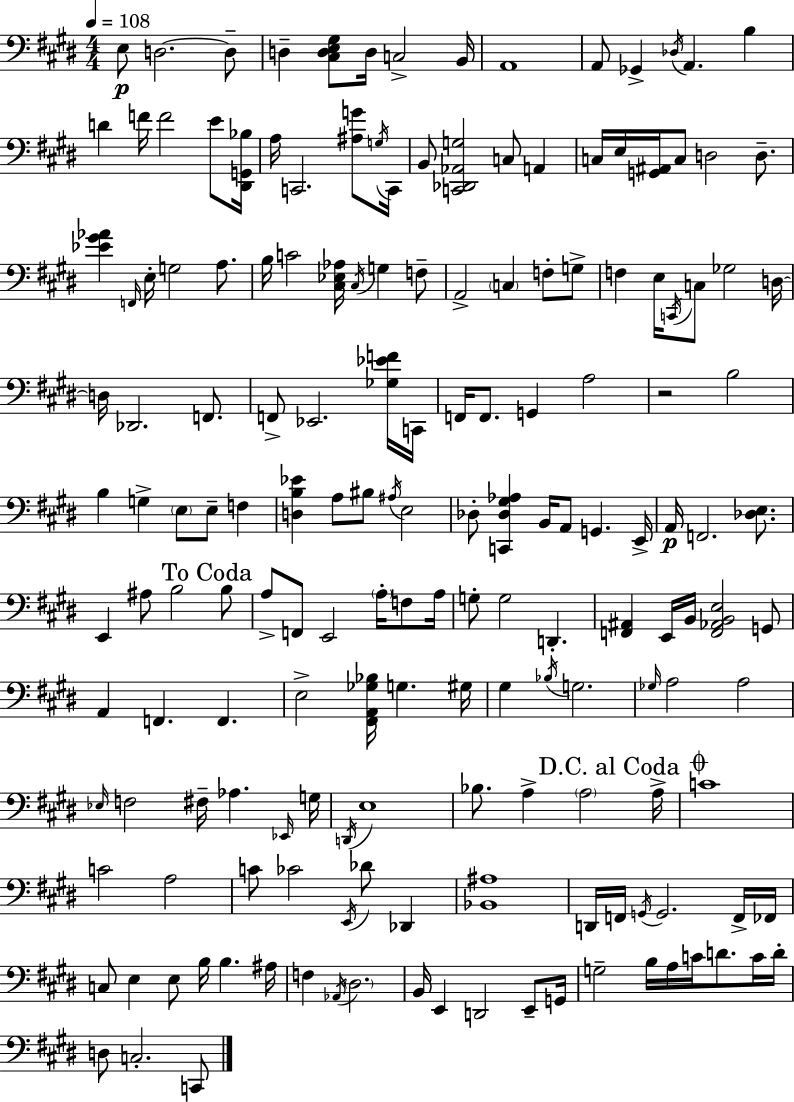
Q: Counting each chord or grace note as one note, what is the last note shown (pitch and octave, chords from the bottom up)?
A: C2